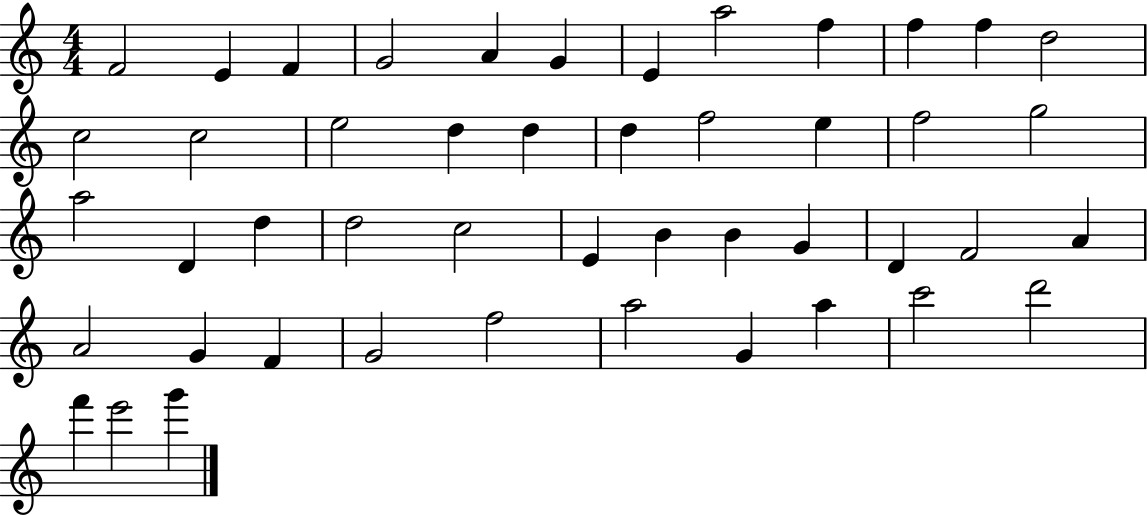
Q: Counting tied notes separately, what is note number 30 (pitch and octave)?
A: B4